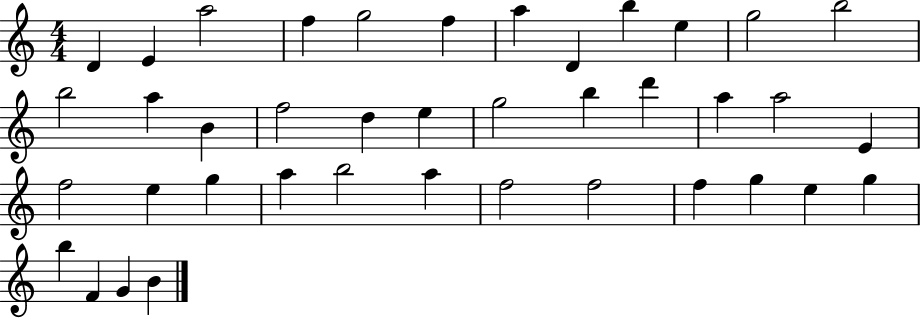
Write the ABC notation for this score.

X:1
T:
M:4/4
L:1/8
K:C
D2 E2 a4 | f2 g4 f2 | a2 D2 b2 e2 | g4 b4 |
b4 a2 B2 | f4 d2 e2 | g4 b2 d'2 | a2 a4 E2 |
f4 e2 g2 | a2 b4 a2 | f4 f4 | f2 g2 e2 g2 |
b2 F2 G2 B2 |]